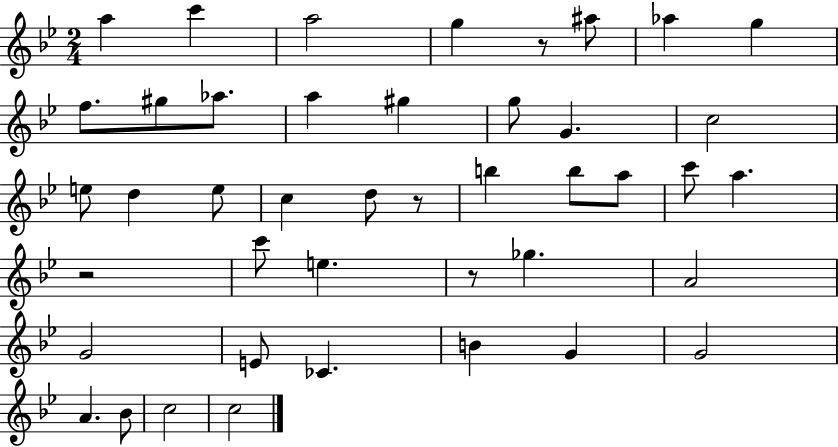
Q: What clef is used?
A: treble